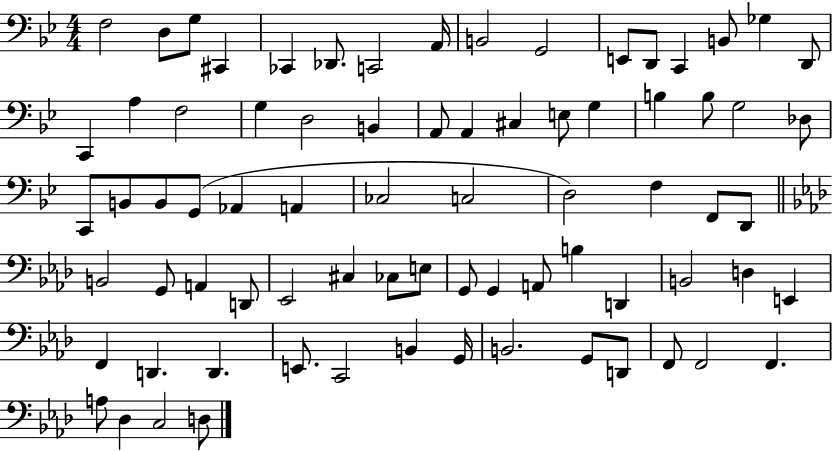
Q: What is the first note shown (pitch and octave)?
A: F3